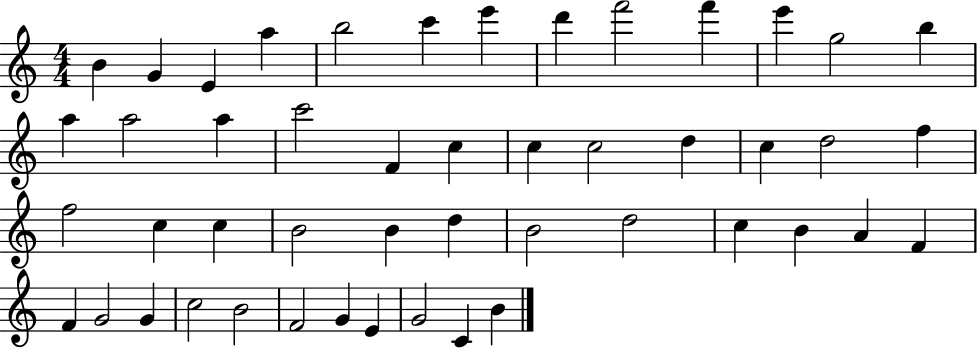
B4/q G4/q E4/q A5/q B5/h C6/q E6/q D6/q F6/h F6/q E6/q G5/h B5/q A5/q A5/h A5/q C6/h F4/q C5/q C5/q C5/h D5/q C5/q D5/h F5/q F5/h C5/q C5/q B4/h B4/q D5/q B4/h D5/h C5/q B4/q A4/q F4/q F4/q G4/h G4/q C5/h B4/h F4/h G4/q E4/q G4/h C4/q B4/q